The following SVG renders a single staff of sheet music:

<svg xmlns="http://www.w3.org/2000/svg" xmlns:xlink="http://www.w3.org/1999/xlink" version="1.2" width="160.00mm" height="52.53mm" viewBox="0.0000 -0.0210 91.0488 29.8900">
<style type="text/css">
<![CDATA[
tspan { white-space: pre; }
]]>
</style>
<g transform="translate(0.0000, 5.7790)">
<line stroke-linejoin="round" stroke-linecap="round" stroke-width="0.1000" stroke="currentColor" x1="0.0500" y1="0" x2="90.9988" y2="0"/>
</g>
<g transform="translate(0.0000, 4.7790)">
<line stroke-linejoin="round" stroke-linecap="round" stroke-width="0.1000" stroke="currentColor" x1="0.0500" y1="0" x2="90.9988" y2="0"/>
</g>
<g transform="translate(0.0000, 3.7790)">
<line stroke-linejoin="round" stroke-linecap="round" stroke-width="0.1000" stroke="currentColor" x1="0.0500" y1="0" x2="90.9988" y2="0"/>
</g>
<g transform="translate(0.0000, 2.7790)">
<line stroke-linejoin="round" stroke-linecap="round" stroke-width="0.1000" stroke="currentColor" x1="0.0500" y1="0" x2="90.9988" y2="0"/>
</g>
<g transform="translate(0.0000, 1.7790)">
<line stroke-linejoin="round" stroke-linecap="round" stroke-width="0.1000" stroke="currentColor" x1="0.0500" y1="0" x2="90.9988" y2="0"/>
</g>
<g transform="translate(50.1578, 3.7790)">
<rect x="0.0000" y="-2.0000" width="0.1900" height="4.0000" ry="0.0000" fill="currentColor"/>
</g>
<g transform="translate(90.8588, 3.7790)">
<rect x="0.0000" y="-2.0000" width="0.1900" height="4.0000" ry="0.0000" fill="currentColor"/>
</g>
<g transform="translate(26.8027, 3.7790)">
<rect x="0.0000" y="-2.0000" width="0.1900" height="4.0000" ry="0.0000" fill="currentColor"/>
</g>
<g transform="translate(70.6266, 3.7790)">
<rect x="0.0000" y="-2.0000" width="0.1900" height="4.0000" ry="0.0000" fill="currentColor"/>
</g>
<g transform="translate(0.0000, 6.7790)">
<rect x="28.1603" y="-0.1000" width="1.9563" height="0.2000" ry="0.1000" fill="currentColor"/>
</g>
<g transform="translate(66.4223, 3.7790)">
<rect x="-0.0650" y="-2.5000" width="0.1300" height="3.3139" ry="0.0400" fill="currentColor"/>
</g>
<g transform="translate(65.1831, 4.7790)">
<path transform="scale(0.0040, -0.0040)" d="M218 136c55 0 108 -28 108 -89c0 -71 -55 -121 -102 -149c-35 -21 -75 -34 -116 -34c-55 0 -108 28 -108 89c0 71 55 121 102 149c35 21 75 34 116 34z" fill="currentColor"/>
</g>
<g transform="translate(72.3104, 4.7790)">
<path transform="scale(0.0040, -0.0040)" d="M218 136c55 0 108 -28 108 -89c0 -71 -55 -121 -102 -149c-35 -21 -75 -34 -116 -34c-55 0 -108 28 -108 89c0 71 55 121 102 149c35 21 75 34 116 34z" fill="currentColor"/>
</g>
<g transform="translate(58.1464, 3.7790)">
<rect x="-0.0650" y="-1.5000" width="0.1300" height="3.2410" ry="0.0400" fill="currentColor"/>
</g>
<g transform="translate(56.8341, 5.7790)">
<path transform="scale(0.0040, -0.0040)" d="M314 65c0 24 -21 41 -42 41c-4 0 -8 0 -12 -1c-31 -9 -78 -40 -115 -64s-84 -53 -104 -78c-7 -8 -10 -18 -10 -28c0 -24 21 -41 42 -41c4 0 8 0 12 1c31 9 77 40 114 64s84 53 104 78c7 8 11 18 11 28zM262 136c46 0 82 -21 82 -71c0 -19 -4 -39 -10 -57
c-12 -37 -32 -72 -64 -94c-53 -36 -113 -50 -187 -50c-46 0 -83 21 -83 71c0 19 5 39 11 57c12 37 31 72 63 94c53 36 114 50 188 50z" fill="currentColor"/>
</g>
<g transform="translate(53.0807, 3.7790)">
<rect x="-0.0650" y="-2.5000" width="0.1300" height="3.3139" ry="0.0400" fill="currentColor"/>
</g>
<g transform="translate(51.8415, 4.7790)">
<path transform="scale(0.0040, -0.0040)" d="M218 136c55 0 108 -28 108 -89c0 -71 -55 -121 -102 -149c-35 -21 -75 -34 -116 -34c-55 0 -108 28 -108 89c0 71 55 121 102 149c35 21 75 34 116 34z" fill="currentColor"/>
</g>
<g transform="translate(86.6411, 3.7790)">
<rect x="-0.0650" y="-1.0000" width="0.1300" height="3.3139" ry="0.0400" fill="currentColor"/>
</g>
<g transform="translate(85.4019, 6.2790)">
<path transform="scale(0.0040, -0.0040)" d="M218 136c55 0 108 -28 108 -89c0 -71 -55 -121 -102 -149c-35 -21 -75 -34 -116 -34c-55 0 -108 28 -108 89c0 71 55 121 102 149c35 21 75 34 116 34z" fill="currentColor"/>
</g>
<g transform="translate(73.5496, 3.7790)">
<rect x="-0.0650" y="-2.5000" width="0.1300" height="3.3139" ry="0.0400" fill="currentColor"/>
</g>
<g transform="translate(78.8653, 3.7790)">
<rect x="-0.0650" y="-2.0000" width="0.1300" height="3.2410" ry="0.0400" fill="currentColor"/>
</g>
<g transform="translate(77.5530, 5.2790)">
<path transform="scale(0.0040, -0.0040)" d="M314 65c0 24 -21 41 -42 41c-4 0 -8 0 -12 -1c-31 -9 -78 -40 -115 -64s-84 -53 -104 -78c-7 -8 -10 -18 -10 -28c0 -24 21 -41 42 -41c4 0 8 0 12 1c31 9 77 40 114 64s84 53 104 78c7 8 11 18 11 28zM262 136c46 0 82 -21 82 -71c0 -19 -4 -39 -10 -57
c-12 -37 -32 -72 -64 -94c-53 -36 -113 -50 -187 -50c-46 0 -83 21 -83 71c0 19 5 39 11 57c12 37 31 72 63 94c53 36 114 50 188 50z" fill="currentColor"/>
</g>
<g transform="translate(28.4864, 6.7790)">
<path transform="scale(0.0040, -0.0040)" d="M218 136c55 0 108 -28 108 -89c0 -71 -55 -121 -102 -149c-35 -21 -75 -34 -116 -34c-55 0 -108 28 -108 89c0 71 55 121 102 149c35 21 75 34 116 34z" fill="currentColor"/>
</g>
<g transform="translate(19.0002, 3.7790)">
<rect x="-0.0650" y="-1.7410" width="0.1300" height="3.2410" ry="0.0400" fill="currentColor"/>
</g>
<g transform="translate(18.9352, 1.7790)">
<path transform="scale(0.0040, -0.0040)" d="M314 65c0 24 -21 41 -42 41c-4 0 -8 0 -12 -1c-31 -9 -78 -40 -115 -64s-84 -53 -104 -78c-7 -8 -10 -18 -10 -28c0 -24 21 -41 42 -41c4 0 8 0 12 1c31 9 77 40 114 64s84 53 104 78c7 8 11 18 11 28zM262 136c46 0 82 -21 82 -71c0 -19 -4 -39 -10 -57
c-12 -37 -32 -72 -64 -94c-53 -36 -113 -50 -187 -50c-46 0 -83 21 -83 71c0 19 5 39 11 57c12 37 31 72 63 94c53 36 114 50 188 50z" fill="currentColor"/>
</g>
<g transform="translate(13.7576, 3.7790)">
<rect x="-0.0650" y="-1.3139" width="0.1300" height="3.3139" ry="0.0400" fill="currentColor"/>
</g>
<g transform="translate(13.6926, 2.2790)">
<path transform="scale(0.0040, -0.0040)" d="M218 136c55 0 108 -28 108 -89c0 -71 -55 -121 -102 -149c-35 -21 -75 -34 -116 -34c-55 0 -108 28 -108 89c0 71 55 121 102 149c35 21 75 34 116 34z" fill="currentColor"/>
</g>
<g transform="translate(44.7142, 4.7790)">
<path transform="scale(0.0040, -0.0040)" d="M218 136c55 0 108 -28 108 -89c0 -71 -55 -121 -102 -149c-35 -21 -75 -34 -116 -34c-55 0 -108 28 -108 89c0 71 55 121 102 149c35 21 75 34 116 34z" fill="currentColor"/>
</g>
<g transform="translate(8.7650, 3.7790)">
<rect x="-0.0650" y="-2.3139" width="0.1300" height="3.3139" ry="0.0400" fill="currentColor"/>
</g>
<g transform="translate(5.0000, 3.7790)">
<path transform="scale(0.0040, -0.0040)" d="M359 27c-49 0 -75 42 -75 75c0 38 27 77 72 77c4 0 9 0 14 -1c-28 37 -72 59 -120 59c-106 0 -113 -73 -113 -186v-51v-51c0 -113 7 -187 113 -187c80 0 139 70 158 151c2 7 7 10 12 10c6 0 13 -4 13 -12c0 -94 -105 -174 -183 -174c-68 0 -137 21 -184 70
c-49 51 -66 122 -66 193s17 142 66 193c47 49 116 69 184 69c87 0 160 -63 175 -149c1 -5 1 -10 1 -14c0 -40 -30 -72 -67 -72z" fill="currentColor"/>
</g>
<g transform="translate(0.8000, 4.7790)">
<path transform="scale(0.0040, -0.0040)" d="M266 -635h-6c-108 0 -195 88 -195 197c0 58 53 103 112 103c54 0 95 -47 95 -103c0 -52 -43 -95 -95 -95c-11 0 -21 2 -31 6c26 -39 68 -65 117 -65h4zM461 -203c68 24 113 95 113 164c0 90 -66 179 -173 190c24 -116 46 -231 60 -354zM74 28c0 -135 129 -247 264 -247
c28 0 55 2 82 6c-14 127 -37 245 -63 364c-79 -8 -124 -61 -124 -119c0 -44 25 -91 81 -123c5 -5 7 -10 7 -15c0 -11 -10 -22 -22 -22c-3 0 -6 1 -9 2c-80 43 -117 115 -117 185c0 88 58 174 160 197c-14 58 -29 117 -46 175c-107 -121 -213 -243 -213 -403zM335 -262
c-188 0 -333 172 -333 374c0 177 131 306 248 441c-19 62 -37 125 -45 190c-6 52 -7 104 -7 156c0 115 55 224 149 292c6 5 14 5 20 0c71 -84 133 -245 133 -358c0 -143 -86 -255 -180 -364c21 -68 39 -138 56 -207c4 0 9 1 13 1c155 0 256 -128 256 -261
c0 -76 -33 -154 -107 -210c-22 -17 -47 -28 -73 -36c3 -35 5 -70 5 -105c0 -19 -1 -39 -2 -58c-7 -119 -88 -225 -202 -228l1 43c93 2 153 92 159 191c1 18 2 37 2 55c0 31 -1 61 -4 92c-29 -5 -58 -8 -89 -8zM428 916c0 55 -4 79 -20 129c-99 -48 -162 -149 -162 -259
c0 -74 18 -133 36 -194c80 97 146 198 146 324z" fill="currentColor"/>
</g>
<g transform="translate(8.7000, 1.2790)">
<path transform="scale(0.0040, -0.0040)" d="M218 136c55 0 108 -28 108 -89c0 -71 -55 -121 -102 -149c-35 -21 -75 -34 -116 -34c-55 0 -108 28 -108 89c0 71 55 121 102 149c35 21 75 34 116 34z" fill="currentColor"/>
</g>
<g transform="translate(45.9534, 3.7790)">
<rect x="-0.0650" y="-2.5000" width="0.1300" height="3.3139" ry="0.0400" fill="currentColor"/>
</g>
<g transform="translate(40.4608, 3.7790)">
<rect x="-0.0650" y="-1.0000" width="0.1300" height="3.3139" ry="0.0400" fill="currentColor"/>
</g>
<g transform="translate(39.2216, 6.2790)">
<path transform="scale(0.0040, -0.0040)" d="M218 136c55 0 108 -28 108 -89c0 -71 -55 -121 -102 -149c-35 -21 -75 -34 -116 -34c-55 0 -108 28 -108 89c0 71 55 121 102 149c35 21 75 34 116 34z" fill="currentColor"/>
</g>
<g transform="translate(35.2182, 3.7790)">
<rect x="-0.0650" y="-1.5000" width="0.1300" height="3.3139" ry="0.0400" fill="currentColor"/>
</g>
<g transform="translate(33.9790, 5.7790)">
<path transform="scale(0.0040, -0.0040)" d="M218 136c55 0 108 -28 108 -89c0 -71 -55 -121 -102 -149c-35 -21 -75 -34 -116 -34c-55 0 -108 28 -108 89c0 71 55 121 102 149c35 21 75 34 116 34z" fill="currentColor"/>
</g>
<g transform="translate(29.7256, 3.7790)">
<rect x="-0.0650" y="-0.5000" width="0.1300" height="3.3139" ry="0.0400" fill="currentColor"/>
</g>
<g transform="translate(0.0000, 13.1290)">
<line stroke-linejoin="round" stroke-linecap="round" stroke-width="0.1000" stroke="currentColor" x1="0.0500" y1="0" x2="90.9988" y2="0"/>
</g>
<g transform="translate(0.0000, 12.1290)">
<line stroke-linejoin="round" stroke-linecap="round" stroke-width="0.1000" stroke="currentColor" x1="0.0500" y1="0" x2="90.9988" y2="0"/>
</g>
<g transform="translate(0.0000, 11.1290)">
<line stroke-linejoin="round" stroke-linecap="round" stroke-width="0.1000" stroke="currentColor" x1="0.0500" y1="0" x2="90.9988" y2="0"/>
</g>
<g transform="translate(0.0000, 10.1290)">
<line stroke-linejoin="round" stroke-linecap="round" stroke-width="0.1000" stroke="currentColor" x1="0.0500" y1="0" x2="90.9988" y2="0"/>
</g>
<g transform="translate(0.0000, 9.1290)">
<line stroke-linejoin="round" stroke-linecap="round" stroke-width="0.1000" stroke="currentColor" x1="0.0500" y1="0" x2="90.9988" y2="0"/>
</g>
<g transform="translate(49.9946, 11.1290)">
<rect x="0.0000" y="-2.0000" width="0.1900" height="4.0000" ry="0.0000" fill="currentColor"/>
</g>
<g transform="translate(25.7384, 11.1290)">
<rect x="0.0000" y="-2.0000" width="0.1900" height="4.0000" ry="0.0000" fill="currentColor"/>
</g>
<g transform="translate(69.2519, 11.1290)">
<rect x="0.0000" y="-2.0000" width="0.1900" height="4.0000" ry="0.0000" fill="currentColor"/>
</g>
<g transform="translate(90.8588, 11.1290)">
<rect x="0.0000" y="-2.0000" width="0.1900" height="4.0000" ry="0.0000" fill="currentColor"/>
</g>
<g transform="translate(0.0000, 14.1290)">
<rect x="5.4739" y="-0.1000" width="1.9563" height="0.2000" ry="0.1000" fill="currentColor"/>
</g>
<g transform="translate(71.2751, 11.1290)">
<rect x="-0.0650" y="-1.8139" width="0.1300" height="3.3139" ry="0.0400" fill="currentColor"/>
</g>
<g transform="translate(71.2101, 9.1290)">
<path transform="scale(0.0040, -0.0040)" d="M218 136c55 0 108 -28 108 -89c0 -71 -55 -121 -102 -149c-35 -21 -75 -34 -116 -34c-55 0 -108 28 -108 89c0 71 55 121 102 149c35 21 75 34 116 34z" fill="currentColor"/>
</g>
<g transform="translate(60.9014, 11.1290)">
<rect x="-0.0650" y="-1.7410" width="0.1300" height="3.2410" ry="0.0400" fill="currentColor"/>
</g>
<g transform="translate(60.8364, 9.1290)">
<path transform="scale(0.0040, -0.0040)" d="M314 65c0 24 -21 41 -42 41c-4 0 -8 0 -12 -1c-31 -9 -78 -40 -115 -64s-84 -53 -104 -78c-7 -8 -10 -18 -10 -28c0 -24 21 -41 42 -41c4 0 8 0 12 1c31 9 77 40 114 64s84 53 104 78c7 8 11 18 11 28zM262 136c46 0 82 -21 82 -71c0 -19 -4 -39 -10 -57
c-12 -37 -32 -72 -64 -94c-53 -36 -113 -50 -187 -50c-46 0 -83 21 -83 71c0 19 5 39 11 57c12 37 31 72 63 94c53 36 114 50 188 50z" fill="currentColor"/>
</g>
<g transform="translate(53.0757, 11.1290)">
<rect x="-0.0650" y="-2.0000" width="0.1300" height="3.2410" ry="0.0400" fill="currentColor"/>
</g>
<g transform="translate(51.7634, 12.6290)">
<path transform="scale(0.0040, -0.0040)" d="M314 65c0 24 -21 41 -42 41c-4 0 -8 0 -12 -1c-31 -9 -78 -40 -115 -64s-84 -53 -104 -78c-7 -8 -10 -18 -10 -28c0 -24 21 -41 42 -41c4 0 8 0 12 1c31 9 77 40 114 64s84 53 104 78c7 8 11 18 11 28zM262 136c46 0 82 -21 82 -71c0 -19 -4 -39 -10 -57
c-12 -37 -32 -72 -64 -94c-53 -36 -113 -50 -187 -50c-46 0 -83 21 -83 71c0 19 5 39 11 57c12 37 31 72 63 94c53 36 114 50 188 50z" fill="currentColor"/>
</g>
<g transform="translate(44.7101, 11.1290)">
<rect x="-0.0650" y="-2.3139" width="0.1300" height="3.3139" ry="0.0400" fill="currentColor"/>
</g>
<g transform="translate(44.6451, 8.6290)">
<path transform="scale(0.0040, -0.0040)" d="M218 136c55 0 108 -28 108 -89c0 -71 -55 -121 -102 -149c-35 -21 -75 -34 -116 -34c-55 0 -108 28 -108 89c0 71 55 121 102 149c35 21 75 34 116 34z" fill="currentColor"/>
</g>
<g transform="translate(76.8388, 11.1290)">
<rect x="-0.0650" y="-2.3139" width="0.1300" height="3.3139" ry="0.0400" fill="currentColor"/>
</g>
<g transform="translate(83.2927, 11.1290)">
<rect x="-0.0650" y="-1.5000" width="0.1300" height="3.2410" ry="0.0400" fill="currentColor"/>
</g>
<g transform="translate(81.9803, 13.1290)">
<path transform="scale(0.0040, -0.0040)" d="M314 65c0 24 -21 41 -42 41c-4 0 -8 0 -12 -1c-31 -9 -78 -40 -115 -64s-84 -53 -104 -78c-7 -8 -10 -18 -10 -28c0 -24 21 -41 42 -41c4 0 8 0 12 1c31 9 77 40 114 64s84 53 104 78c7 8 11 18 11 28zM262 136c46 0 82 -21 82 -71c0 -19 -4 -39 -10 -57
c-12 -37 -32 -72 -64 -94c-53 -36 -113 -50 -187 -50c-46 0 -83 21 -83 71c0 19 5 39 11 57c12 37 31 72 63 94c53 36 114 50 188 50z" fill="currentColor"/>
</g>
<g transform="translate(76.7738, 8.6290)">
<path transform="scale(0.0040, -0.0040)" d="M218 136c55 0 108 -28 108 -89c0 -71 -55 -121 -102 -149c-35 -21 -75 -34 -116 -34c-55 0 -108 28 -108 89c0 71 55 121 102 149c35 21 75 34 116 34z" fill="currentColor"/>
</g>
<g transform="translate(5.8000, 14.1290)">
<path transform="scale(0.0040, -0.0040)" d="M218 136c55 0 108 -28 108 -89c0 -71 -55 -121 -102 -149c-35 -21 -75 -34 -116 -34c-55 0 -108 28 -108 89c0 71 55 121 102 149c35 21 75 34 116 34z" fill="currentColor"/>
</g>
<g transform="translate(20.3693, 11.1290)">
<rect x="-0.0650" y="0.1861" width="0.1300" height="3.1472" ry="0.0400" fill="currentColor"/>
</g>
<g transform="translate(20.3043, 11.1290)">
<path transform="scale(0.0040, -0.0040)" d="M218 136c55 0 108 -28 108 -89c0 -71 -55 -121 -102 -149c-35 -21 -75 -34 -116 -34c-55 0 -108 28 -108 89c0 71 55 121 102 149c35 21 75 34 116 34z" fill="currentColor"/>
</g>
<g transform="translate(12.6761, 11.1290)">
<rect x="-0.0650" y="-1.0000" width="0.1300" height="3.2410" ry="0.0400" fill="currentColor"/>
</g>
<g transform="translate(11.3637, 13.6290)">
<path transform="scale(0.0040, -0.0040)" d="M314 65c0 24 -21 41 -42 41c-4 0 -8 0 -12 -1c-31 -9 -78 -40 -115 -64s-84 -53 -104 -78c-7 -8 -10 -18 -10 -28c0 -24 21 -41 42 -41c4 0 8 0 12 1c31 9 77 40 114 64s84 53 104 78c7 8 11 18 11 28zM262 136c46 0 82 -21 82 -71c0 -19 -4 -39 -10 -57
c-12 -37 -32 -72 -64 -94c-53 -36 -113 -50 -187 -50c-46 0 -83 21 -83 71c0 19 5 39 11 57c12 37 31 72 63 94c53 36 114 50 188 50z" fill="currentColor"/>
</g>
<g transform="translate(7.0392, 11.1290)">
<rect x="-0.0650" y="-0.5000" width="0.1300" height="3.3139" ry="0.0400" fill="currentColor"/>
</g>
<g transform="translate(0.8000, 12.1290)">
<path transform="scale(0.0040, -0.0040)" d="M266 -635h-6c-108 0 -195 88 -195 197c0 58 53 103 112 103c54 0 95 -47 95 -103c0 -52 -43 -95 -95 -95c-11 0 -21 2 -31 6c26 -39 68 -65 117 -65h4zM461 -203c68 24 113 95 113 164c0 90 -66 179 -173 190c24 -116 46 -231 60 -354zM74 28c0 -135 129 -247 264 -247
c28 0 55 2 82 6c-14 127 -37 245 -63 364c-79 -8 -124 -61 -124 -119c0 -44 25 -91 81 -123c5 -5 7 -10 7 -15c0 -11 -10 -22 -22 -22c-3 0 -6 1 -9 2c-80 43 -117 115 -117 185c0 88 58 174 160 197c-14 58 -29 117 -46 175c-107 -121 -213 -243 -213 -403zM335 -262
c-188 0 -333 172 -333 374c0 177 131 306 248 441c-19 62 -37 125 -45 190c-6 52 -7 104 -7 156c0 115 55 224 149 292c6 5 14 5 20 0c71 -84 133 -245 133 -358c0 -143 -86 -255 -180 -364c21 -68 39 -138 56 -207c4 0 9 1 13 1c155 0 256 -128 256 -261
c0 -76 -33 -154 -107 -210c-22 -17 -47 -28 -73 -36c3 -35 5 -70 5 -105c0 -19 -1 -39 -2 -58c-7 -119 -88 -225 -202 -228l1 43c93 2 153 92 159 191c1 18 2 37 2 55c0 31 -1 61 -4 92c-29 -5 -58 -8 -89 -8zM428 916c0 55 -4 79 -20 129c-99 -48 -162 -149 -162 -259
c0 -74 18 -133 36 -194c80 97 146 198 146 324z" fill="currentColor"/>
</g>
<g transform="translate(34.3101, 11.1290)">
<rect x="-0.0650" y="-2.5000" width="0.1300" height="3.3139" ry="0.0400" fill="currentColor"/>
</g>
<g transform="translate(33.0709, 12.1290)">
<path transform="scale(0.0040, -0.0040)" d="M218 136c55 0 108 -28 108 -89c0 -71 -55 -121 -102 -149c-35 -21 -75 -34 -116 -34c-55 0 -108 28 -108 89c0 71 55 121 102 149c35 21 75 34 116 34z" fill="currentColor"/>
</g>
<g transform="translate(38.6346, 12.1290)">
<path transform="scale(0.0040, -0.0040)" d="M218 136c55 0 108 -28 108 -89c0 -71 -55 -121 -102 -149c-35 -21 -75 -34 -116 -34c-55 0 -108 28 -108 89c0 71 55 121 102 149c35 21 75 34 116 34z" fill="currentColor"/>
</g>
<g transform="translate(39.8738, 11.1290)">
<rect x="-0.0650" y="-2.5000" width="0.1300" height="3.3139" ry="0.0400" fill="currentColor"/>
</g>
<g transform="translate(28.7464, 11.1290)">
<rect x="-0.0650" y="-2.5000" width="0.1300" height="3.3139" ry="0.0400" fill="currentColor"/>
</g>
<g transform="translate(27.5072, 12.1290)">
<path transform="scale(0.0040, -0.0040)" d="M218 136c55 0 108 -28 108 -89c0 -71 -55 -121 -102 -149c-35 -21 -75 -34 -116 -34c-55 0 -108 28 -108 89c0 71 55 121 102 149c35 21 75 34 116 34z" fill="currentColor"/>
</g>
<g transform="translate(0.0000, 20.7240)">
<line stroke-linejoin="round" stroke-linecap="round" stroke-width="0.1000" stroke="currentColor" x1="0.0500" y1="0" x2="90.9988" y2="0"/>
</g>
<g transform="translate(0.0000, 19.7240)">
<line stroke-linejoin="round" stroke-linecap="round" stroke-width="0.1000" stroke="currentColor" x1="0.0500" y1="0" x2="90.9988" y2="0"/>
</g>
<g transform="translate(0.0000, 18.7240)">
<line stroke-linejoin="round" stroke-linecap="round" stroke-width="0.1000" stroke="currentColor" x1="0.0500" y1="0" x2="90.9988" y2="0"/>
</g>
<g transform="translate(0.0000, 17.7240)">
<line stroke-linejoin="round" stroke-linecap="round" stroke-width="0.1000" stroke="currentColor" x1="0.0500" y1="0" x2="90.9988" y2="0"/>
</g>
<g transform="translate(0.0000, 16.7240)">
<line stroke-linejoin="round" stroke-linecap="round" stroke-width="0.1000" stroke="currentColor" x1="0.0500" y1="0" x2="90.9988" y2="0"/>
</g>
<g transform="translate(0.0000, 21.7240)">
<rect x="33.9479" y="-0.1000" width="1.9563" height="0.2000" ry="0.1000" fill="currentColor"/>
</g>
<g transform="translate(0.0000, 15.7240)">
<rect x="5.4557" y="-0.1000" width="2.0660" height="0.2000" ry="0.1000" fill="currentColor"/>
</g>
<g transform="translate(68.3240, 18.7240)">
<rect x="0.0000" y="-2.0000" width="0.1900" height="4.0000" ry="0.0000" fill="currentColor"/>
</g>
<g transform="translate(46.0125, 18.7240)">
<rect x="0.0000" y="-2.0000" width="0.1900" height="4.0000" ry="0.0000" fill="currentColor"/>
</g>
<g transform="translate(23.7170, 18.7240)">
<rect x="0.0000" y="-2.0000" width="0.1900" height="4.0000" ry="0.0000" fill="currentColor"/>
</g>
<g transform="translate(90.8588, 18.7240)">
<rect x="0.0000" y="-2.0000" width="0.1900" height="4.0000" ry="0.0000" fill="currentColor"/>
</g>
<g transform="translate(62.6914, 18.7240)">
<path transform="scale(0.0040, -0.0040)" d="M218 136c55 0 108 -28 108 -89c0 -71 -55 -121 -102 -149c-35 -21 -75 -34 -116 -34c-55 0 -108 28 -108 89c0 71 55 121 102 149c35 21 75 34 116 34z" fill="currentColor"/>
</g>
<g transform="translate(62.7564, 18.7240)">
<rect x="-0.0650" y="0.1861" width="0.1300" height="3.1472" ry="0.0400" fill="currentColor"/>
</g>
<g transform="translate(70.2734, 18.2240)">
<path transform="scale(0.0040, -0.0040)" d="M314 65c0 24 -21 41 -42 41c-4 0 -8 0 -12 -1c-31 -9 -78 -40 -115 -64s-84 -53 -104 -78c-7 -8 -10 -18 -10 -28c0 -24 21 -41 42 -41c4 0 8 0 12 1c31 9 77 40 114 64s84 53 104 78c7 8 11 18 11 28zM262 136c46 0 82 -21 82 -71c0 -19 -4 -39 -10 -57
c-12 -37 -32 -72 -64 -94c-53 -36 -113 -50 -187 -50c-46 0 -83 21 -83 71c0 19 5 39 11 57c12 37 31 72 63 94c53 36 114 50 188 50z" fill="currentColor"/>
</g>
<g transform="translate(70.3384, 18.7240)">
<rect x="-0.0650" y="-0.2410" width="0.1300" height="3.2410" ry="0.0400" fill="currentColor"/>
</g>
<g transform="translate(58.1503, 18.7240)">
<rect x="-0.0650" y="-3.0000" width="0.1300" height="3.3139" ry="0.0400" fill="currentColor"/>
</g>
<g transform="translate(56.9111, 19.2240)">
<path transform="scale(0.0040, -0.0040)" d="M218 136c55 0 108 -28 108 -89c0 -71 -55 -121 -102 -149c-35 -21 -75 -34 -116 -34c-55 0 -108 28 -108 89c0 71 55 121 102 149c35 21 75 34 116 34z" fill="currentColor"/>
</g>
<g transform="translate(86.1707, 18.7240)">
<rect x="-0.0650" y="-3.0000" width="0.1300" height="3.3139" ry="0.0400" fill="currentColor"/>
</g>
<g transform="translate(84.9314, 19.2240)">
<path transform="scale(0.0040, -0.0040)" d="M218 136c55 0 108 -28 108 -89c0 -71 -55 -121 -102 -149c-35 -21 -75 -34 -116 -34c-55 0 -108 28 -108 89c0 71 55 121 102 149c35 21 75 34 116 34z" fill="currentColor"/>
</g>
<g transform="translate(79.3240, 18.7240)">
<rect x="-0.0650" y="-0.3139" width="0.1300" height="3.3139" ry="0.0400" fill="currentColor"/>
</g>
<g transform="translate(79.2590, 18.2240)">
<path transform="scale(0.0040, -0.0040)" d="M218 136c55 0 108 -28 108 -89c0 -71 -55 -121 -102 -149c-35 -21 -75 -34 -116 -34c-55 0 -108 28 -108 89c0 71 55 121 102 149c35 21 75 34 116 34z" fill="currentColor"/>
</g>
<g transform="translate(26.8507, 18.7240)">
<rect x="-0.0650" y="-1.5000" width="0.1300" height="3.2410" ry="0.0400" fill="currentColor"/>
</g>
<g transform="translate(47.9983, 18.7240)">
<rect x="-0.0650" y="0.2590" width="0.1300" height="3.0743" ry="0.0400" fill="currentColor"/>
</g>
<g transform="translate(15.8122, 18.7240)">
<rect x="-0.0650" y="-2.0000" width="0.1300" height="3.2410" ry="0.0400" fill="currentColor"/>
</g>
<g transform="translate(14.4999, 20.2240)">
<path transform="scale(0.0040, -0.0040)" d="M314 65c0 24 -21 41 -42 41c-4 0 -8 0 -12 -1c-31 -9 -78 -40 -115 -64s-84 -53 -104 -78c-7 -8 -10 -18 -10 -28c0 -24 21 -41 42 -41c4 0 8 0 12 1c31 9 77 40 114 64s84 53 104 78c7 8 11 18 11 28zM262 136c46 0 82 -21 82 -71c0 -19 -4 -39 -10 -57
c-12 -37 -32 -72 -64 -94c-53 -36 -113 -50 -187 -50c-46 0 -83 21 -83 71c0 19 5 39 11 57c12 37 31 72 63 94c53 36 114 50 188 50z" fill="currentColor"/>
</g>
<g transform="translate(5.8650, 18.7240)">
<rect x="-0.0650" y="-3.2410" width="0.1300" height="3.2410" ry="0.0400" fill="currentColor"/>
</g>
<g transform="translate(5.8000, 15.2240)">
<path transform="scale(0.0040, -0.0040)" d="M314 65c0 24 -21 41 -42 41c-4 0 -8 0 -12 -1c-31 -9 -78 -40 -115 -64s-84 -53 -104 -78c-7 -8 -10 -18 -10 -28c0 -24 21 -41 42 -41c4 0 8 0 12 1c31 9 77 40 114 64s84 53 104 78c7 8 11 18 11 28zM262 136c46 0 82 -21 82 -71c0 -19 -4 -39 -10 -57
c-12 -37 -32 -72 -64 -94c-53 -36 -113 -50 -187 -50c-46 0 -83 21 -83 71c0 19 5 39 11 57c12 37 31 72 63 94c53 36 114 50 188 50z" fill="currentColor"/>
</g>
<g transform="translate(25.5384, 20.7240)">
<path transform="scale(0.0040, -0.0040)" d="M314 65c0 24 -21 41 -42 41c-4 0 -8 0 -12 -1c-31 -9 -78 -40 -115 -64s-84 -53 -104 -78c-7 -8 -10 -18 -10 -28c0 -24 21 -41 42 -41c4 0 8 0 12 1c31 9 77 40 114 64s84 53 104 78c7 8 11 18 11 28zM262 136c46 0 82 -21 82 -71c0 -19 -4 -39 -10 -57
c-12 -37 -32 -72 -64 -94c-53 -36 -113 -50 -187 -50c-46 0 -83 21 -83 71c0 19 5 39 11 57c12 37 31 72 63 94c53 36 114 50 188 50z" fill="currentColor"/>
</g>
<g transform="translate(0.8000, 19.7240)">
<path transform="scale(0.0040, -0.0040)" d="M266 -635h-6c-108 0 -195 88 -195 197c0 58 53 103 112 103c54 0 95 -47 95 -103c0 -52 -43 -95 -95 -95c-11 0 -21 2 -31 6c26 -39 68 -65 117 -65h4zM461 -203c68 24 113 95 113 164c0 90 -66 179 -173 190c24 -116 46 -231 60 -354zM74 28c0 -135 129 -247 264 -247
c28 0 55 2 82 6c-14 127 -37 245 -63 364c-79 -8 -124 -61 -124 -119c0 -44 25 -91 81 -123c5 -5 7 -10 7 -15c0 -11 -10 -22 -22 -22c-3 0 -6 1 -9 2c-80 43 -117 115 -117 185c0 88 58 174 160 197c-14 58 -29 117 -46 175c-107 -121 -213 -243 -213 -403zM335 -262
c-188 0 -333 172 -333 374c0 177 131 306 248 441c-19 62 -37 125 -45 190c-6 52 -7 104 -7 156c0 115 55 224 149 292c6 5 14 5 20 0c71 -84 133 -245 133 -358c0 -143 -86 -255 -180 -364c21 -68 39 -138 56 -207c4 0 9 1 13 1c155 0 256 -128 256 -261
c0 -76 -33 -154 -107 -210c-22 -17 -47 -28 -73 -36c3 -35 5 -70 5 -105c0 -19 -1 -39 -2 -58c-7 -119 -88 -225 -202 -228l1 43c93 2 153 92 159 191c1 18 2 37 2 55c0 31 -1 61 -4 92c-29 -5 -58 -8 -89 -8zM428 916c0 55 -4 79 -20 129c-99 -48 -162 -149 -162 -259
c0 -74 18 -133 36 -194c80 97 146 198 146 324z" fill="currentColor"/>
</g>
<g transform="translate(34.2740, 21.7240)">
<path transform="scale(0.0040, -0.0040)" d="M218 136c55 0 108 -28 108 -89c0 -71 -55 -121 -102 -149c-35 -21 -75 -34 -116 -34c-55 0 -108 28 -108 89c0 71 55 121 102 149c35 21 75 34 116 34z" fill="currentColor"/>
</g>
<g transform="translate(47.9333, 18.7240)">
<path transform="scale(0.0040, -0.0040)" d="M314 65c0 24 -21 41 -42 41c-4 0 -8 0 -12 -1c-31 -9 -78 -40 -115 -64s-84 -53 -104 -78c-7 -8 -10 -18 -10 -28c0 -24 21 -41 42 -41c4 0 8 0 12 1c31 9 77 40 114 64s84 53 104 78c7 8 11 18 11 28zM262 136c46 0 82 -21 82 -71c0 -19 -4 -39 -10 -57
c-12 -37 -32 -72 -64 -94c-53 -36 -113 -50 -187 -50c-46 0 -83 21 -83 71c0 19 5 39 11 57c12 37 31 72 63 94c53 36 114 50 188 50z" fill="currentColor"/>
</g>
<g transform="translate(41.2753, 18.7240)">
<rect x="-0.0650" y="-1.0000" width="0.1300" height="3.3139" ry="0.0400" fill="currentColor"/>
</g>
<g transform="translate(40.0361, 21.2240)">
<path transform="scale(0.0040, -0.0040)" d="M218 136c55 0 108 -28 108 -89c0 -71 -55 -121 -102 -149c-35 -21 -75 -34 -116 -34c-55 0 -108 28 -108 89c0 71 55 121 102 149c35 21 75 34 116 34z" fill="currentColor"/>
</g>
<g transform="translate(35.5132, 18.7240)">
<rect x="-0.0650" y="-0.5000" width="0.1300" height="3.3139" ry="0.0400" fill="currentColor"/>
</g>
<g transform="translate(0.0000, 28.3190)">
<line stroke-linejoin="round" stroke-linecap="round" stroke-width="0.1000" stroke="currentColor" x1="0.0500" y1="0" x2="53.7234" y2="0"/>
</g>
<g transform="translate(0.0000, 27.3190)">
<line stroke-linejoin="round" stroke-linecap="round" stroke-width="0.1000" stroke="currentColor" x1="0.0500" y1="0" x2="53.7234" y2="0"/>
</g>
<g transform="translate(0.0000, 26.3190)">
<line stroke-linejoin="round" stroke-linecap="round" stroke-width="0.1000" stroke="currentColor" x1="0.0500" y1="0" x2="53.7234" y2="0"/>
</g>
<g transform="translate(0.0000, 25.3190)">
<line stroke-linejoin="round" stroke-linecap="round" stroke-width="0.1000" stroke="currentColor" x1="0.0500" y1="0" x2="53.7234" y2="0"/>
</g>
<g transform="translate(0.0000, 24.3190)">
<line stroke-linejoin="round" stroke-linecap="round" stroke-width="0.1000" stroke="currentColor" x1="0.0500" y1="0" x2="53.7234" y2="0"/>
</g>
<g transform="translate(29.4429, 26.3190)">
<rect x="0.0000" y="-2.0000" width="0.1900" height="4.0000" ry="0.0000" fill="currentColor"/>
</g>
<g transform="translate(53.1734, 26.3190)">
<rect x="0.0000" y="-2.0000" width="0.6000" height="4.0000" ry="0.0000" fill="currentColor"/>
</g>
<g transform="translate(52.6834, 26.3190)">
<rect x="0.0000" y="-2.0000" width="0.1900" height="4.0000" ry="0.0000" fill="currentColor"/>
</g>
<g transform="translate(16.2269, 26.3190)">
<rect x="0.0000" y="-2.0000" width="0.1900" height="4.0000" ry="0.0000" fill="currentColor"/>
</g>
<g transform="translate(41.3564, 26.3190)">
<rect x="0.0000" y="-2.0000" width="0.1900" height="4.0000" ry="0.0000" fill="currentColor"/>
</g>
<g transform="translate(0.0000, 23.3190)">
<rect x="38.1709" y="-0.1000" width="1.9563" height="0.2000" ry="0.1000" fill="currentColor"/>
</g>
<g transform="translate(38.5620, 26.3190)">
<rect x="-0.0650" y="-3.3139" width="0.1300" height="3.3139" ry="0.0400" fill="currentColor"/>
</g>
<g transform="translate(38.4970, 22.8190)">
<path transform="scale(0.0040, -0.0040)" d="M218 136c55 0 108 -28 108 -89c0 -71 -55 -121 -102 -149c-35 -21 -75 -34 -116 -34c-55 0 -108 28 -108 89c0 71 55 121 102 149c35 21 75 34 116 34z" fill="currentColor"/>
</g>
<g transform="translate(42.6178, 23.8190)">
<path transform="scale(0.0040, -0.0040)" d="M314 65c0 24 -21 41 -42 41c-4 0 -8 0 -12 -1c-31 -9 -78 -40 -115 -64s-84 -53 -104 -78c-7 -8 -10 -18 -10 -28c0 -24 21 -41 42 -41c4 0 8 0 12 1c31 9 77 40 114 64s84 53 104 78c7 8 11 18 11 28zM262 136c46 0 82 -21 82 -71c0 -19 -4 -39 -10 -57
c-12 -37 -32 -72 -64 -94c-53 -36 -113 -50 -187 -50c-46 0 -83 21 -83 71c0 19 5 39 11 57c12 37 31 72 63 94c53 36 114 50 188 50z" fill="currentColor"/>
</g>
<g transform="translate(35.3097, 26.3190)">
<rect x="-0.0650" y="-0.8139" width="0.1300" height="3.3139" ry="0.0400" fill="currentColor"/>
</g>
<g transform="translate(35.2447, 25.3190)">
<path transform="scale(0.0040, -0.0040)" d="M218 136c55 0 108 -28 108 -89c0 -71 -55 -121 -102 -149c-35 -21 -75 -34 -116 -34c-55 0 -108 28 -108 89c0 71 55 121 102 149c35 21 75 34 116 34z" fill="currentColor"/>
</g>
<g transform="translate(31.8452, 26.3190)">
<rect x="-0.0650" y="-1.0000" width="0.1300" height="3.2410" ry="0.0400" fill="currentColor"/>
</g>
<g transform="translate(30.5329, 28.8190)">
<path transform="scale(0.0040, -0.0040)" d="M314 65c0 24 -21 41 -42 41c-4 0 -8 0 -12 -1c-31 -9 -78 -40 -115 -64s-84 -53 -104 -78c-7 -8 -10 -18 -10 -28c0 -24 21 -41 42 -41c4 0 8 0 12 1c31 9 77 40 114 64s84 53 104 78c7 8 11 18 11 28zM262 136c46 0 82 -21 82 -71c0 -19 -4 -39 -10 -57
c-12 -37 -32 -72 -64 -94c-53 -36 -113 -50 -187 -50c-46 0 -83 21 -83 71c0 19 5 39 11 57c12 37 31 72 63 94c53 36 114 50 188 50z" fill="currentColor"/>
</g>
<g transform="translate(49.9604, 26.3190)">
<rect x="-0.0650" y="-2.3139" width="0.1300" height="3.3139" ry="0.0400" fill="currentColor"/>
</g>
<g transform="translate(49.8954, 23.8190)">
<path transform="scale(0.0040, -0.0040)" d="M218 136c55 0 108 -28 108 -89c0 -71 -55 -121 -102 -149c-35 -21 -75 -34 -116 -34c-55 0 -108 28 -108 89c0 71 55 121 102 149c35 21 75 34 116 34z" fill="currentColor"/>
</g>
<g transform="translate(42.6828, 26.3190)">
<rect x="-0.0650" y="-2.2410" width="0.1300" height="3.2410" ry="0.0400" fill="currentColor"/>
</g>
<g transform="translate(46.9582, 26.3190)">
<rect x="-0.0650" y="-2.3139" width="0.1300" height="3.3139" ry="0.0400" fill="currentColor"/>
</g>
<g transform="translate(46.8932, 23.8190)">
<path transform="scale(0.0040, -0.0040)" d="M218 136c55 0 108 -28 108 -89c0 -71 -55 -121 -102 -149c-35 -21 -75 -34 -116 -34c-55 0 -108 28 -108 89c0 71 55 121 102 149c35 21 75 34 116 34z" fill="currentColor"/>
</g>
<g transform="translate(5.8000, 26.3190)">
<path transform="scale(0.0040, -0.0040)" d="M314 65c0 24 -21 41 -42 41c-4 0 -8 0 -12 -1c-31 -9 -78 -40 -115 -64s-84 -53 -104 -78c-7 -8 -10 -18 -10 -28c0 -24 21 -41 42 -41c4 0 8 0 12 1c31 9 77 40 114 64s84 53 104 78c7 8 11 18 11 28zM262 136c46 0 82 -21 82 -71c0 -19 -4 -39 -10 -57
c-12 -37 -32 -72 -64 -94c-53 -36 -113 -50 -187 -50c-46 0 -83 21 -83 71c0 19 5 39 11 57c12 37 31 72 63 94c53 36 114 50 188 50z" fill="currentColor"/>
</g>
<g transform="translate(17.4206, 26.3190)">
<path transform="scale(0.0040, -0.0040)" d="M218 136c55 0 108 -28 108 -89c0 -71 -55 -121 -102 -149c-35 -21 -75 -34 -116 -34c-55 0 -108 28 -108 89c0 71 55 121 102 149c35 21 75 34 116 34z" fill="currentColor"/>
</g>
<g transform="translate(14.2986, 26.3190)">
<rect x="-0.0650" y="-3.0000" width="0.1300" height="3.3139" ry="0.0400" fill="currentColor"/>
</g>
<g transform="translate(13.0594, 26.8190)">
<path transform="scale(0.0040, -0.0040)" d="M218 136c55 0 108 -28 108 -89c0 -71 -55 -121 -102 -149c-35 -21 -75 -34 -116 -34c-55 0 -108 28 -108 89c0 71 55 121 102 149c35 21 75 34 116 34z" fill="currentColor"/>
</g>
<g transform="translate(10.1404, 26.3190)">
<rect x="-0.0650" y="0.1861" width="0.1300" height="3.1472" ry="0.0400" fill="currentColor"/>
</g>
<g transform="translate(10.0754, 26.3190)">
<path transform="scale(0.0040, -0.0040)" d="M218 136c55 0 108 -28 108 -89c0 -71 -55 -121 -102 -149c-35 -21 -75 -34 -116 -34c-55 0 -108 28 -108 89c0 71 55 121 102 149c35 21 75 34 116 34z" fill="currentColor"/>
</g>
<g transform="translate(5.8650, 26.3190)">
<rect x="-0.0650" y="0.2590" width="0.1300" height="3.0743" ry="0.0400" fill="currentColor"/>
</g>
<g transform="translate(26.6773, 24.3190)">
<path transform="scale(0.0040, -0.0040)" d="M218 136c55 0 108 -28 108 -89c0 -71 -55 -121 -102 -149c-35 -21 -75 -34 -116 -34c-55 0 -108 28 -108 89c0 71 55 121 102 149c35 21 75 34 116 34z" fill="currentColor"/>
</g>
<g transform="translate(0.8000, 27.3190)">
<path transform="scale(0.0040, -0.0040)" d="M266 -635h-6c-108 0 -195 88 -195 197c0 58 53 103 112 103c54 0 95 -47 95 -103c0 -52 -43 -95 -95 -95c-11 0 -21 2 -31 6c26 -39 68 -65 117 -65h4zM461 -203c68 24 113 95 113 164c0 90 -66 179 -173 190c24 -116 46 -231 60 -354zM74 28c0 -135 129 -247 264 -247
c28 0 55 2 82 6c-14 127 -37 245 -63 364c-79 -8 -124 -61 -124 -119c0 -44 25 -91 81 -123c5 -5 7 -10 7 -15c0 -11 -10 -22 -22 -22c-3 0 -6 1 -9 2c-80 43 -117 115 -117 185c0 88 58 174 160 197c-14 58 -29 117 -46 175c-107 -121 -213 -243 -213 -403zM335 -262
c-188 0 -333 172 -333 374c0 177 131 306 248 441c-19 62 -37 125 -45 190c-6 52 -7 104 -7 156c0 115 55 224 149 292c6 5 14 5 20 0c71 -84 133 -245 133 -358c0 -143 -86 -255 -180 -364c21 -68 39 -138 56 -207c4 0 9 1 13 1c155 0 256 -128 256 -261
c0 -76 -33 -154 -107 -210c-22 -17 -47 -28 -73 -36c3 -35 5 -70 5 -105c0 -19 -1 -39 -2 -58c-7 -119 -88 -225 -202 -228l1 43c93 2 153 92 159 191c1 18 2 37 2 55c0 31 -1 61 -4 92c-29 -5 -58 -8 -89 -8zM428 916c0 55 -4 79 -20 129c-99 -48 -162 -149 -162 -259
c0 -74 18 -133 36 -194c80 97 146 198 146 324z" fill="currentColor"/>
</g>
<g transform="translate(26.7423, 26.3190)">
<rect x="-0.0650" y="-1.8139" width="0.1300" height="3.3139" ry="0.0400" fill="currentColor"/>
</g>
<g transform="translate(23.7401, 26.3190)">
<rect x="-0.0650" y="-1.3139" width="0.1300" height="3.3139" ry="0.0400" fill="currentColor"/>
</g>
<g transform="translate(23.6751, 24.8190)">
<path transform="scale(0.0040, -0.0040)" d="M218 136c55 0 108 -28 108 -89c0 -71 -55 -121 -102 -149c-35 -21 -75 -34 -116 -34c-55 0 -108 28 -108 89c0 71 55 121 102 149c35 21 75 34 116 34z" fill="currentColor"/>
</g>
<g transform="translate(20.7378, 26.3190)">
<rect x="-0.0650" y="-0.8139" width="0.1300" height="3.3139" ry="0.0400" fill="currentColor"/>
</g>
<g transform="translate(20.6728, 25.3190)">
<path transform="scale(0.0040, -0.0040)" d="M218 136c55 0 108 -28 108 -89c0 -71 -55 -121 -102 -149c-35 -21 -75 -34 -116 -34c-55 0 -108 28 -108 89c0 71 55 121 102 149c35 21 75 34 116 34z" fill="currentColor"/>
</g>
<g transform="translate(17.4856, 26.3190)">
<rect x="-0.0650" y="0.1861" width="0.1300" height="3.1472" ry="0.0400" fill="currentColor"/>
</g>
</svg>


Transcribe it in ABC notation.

X:1
T:
M:C
L:1/8
K:C
g2 e2 f4 | C2 E2 D2 G2 | G2 E4 G2 | G2 F4 D2 |
C2 D4 B2 | G2 G2 G2 g2 | F4 f4 | f2 g2 E4 |
b4 F4 | E4 C2 D2 | B4 A2 B2 | c4 c2 A2 |
B4 B2 A2 | B2 d2 e2 f2 | D4 d2 b2 | g4 g2 g2 |]